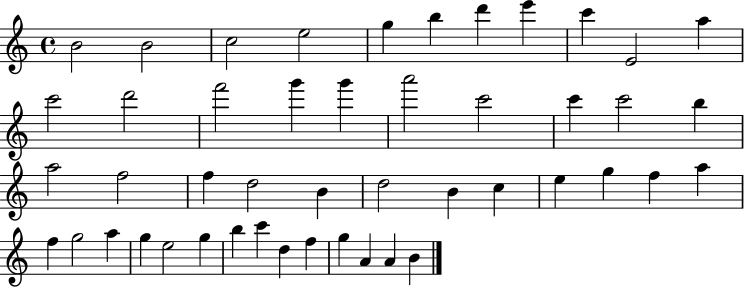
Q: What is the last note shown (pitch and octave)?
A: B4